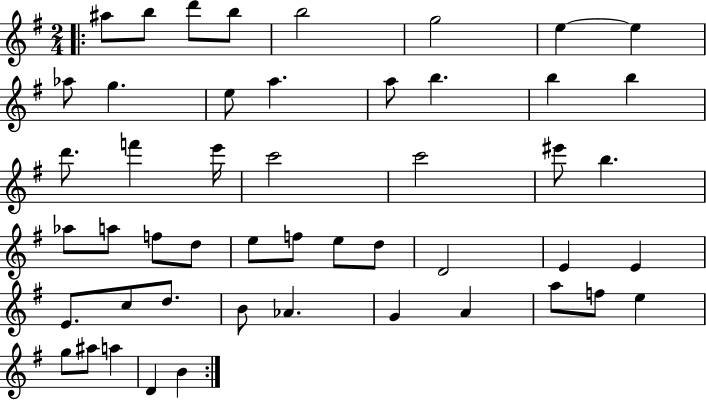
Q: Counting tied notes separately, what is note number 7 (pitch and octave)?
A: E5